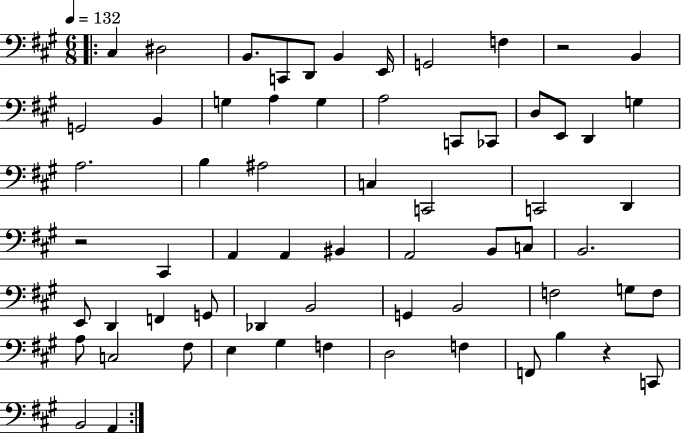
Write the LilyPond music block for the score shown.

{
  \clef bass
  \numericTimeSignature
  \time 6/8
  \key a \major
  \tempo 4 = 132
  \repeat volta 2 { \bar ".|:" cis4 dis2 | b,8. c,8 d,8 b,4 e,16 | g,2 f4 | r2 b,4 | \break g,2 b,4 | g4 a4 g4 | a2 c,8 ces,8 | d8 e,8 d,4 g4 | \break a2. | b4 ais2 | c4 c,2 | c,2 d,4 | \break r2 cis,4 | a,4 a,4 bis,4 | a,2 b,8 c8 | b,2. | \break e,8 d,4 f,4 g,8 | des,4 b,2 | g,4 b,2 | f2 g8 f8 | \break a8 c2 fis8 | e4 gis4 f4 | d2 f4 | f,8 b4 r4 c,8 | \break b,2 a,4 | }
}